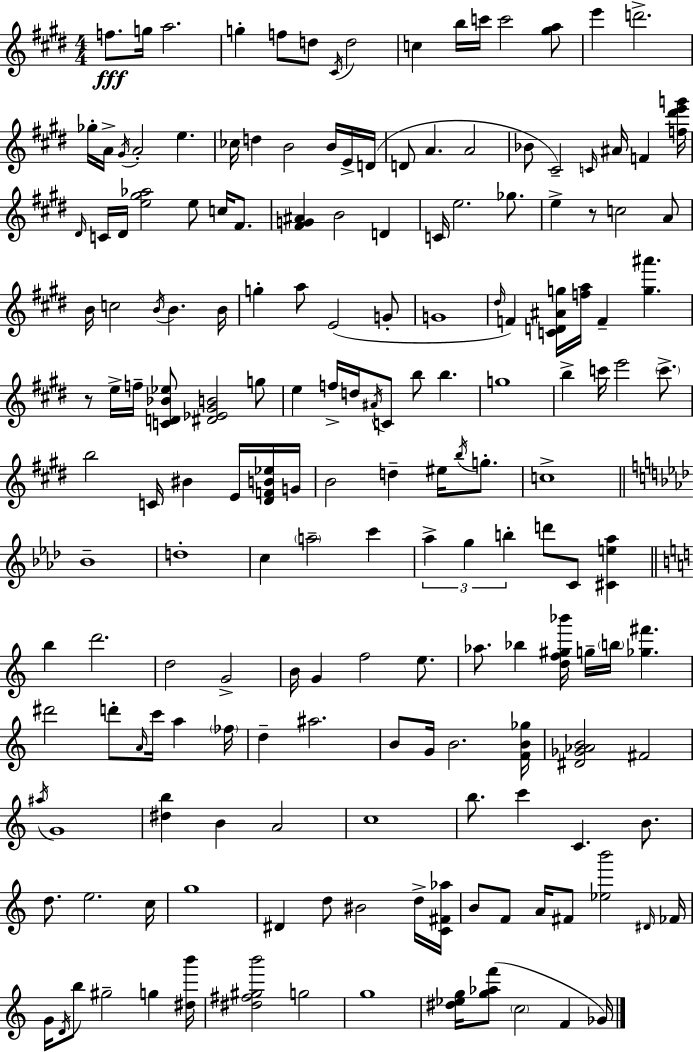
F5/e. G5/s A5/h. G5/q F5/e D5/e {C#4/s} D5/h C5/q B5/s C6/s C6/h [G#5,A5]/e E6/q D6/h. Gb5/s A4/s {G#4/s} A4/h E5/q. Cb5/s D5/q B4/h B4/s E4/s D4/s D4/e A4/q. A4/h Bb4/e C#4/h {C4/s} A#4/s F4/q [F5,D#6,E6,G6]/s {D#4/s} C4/s D#4/s [E5,G#5,Ab5]/h E5/e C5/s F#4/e. [F#4,G4,A#4]/q B4/h D4/q C4/s E5/h. Gb5/e. E5/q R/e C5/h A4/e B4/s C5/h {B4/s} B4/q. B4/s G5/q A5/e E4/h G4/e G4/w {D#5/s} F4/q [C4,D4,A#4,G5]/s [F5,A5]/s F4/q [G5,A#6]/q. R/e E5/s F5/s [C4,D4,Bb4,Eb5]/e [D#4,Eb4,G#4,B4]/h G5/e E5/q F5/s D5/s {A#4/s} C4/e B5/e B5/q. G5/w B5/q C6/s E6/h C6/e. B5/h C4/s B#4/q E4/s [D#4,F4,B4,Eb5]/s G4/s B4/h D5/q E#5/s {B5/s} G5/e. C5/w Bb4/w D5/w C5/q A5/h C6/q 3(Ab5/q G5/q B5/q) D6/e C4/e [C#4,E5,Ab5]/q B5/q D6/h. D5/h G4/h B4/s G4/q F5/h E5/e. Ab5/e. Bb5/q [D5,F5,G#5,Bb6]/s G5/s B5/s [Gb5,F#6]/q. D#6/h D6/e {A4/s} C6/s A5/q Fb5/s D5/q A#5/h. B4/e G4/s B4/h. [F4,B4,Gb5]/s [D#4,Gb4,Ab4,B4]/h F#4/h {A#5/s} G4/w [D#5,B5]/q B4/q A4/h C5/w B5/e. C6/q C4/q. B4/e. D5/e. E5/h. C5/s G5/w D#4/q D5/e B#4/h D5/s [C4,F#4,Ab5]/s B4/e F4/e A4/s F#4/e [Eb5,B6]/h {D#4/s} Fb4/s G4/s {D4/s} B5/e G#5/h G5/q [D#5,B6]/s [D#5,F#5,G#5,B6]/h G5/h G5/w [D#5,Eb5,G5]/s [G5,Ab5,F6]/e C5/h F4/q Gb4/s